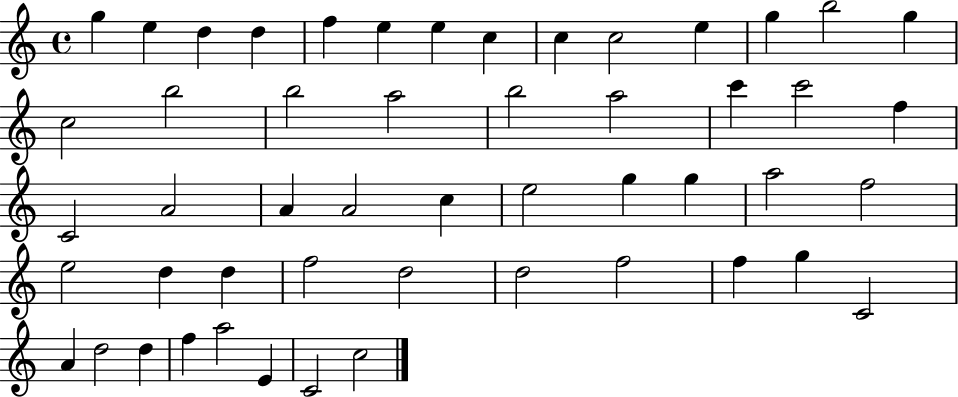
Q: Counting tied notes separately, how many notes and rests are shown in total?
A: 51